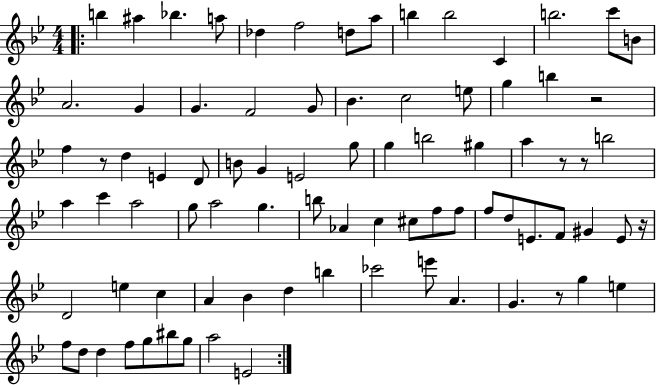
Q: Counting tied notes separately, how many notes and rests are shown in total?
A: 83